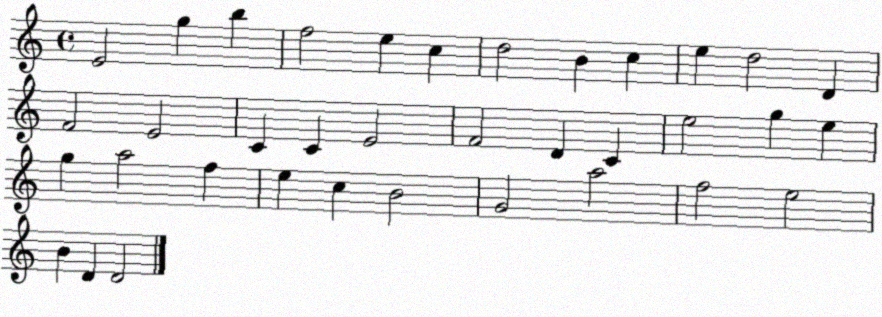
X:1
T:
M:C
L:1/8
K:C
E4 g2 b2 | f4 e2 c2 | d4 B2 c2 | e2 d4 D2 |
F4 E4 | C2 C2 E4 | F4 D2 C2 | e4 g2 e2 |
g2 a4 f2 | e2 c2 B4 | G4 a4 | f4 e4 |
B2 D2 D4 |]